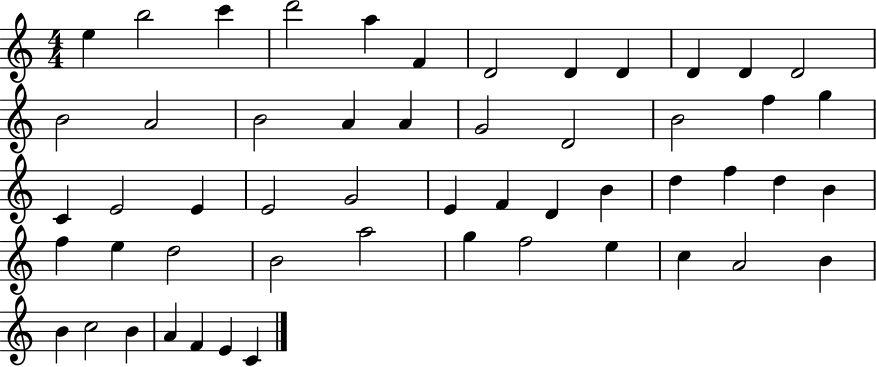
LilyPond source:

{
  \clef treble
  \numericTimeSignature
  \time 4/4
  \key c \major
  e''4 b''2 c'''4 | d'''2 a''4 f'4 | d'2 d'4 d'4 | d'4 d'4 d'2 | \break b'2 a'2 | b'2 a'4 a'4 | g'2 d'2 | b'2 f''4 g''4 | \break c'4 e'2 e'4 | e'2 g'2 | e'4 f'4 d'4 b'4 | d''4 f''4 d''4 b'4 | \break f''4 e''4 d''2 | b'2 a''2 | g''4 f''2 e''4 | c''4 a'2 b'4 | \break b'4 c''2 b'4 | a'4 f'4 e'4 c'4 | \bar "|."
}